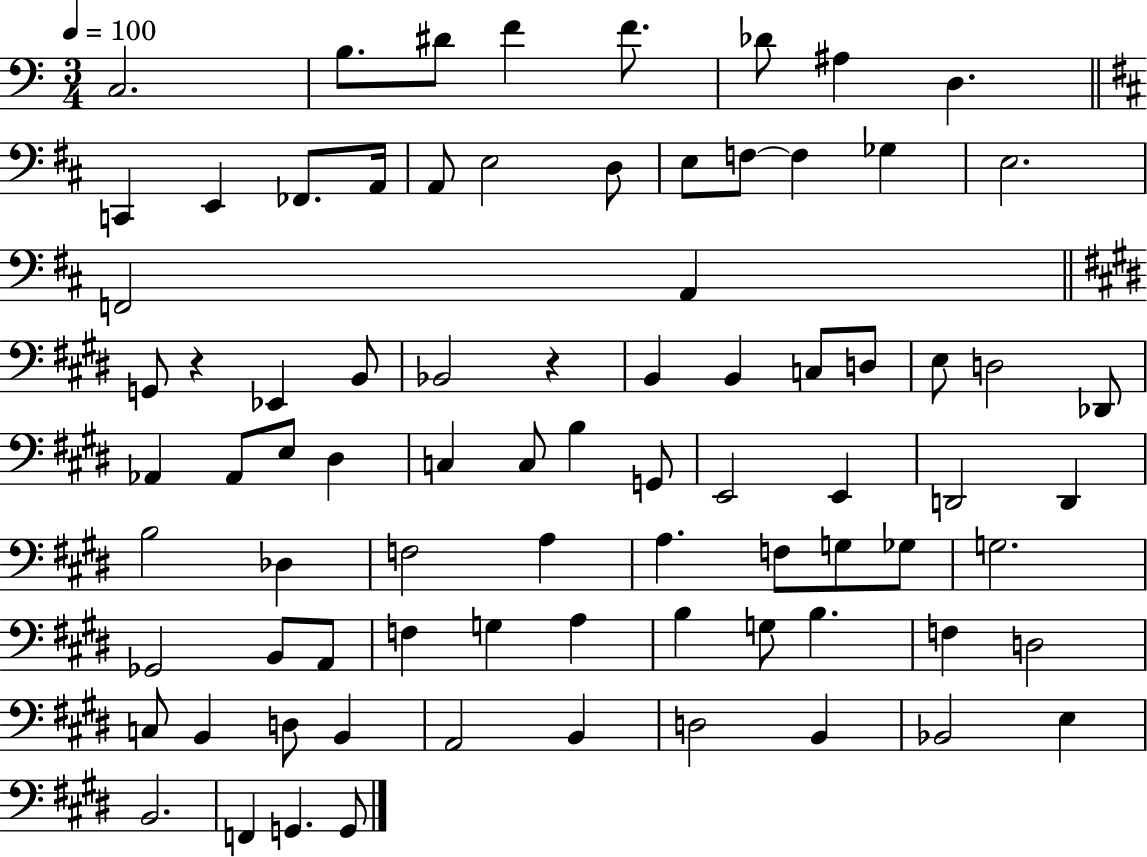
C3/h. B3/e. D#4/e F4/q F4/e. Db4/e A#3/q D3/q. C2/q E2/q Fb2/e. A2/s A2/e E3/h D3/e E3/e F3/e F3/q Gb3/q E3/h. F2/h A2/q G2/e R/q Eb2/q B2/e Bb2/h R/q B2/q B2/q C3/e D3/e E3/e D3/h Db2/e Ab2/q Ab2/e E3/e D#3/q C3/q C3/e B3/q G2/e E2/h E2/q D2/h D2/q B3/h Db3/q F3/h A3/q A3/q. F3/e G3/e Gb3/e G3/h. Gb2/h B2/e A2/e F3/q G3/q A3/q B3/q G3/e B3/q. F3/q D3/h C3/e B2/q D3/e B2/q A2/h B2/q D3/h B2/q Bb2/h E3/q B2/h. F2/q G2/q. G2/e